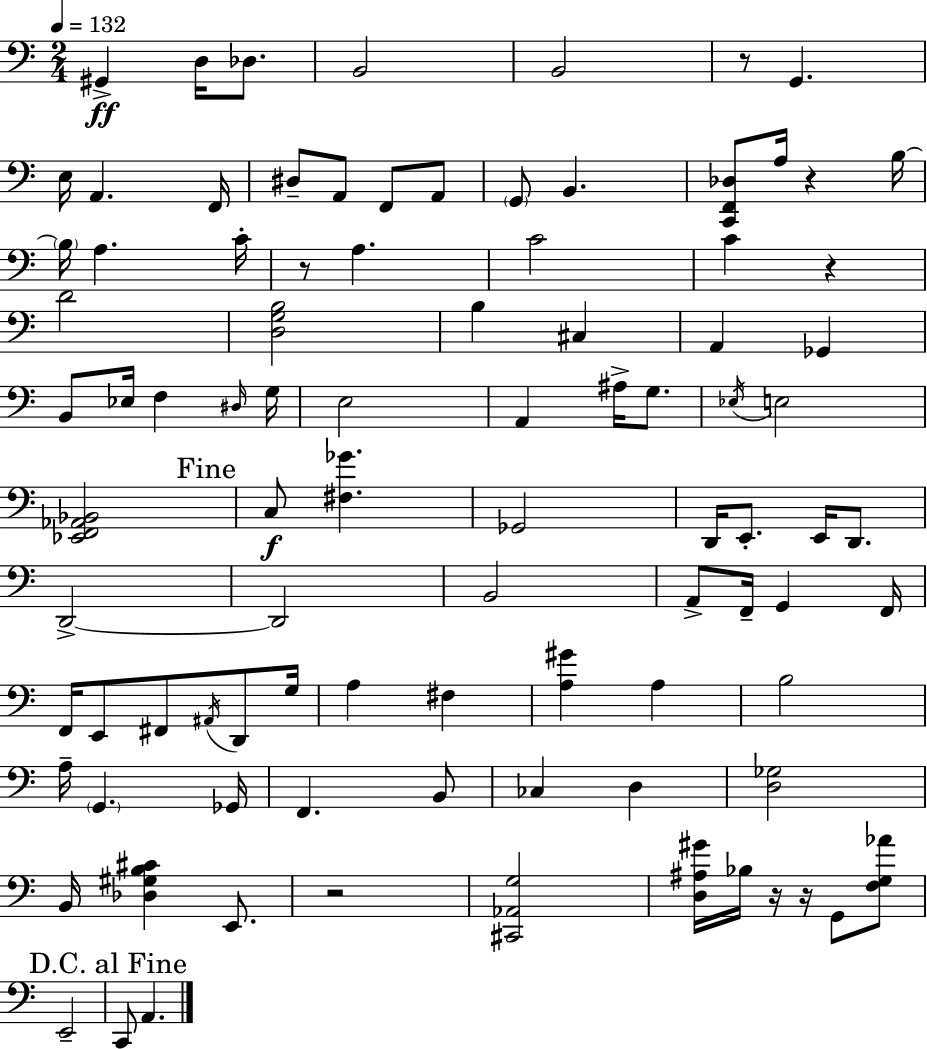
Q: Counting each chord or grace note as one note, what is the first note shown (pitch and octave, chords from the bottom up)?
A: G#2